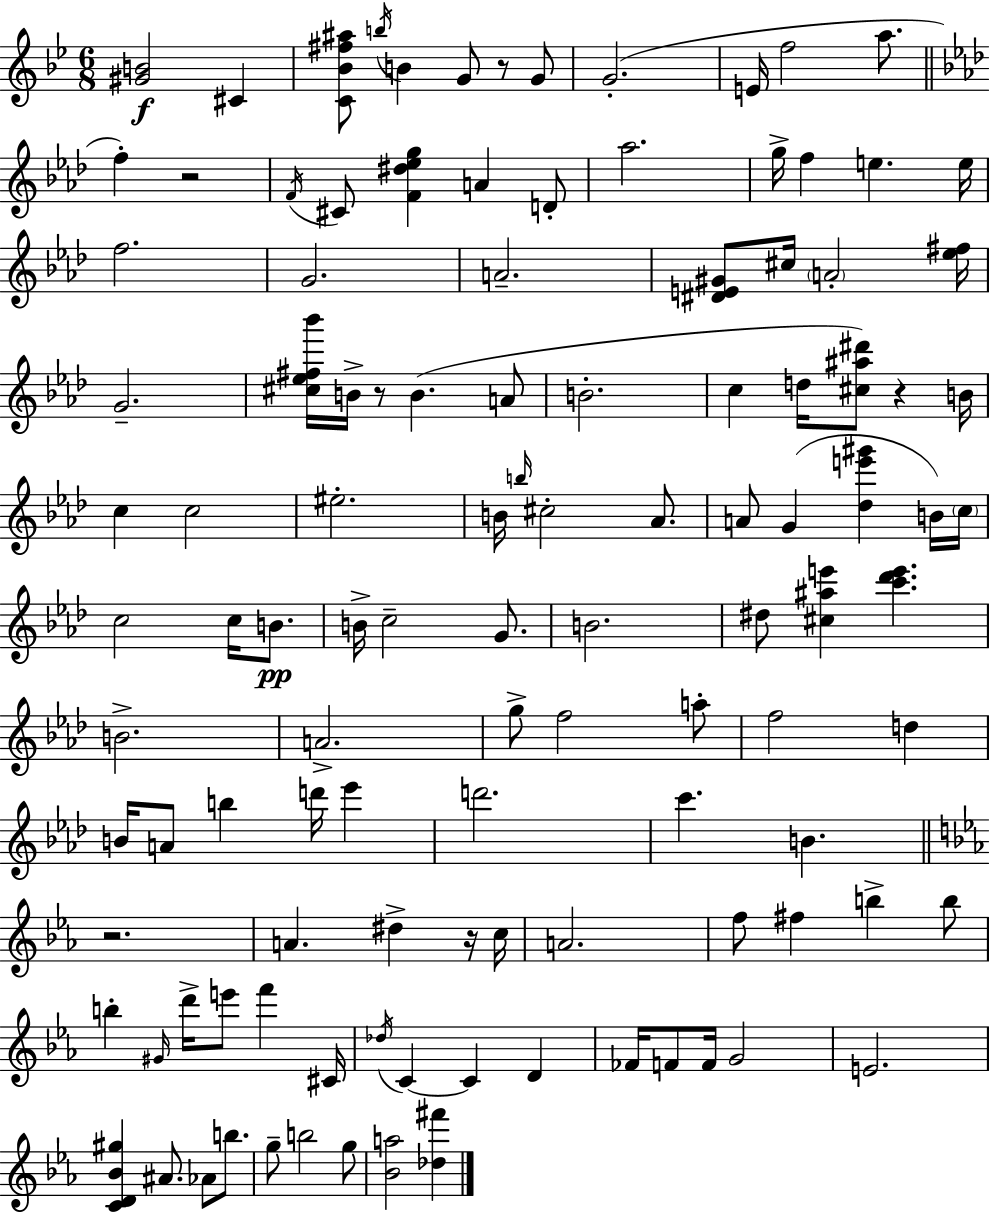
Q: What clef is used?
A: treble